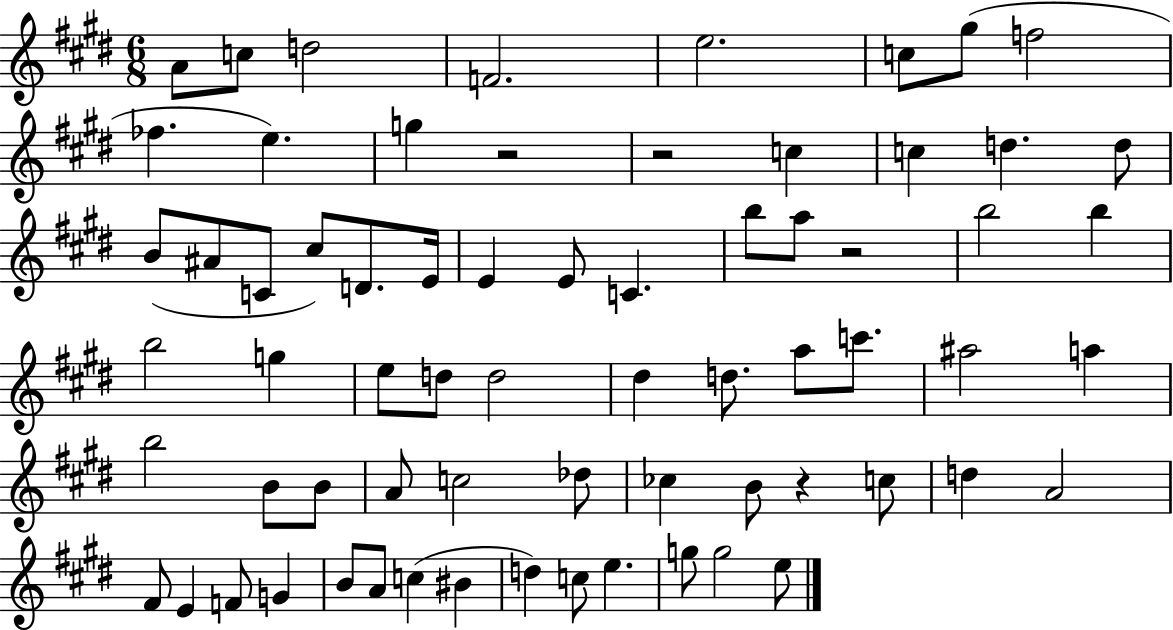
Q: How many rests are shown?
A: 4